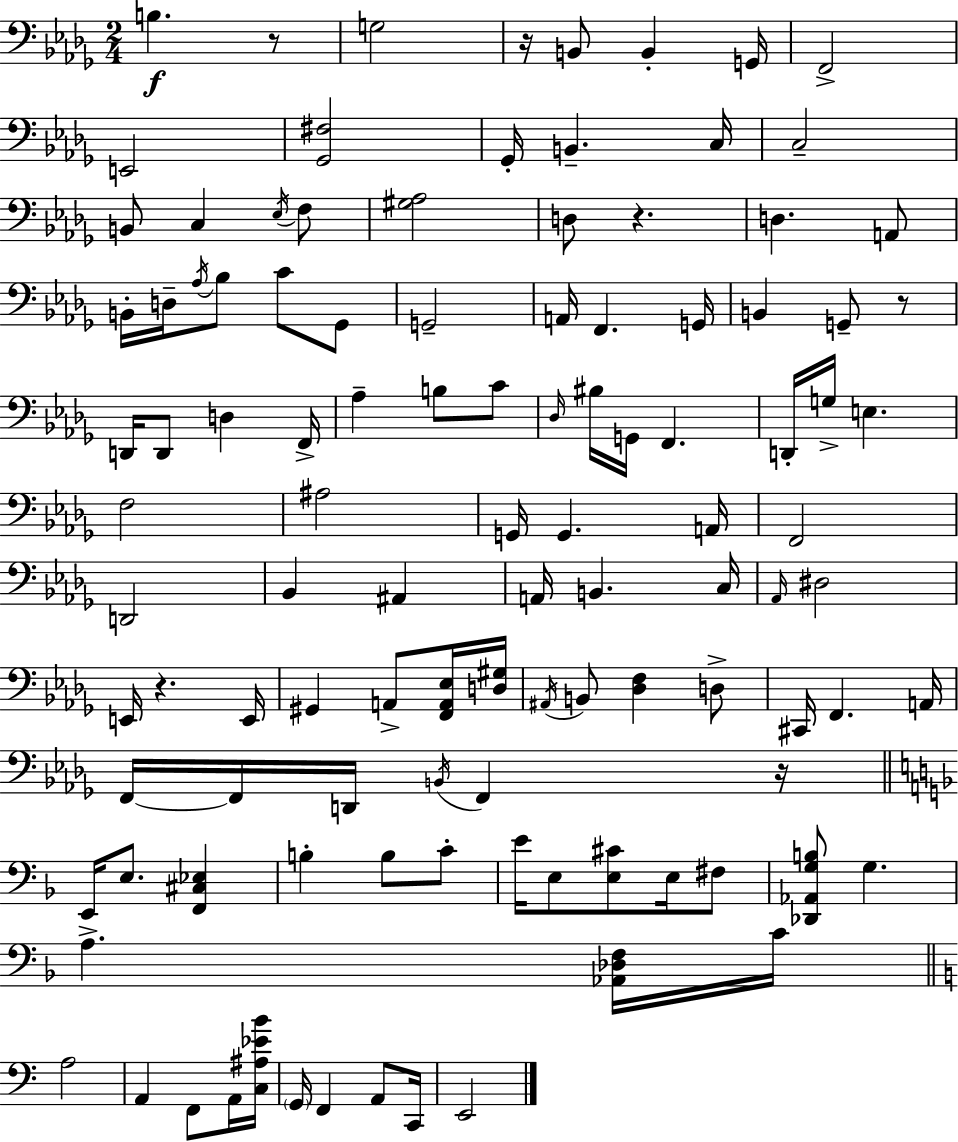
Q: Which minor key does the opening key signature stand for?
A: Bb minor